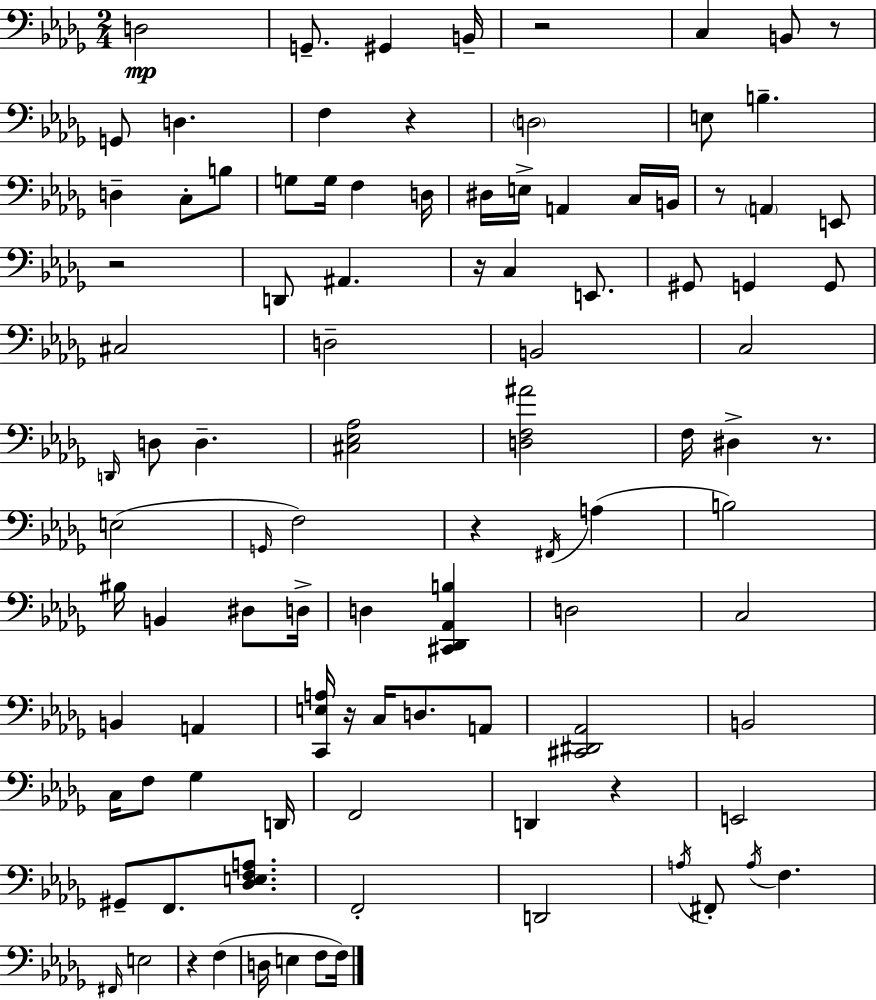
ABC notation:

X:1
T:
M:2/4
L:1/8
K:Bbm clef=bass
!mp!=D,4 | !tenuto!=G,,3/2 ^G,,2 !tenuto!=B,,/2 | z4 | C,2 =B,, z |
=G,, =D,3 | F,2 z2 | =D,4 | =E, !tenuto!=B,3 |
!tenuto!=D,2 .C, =B, | =G, =G,/2 F,2 =D,/2 | ^D,/2 !accent!=E,/2 =A,,2 C,/2 =B,,/2 | z =A,,2 =E,, |
z4 | =D,, ^A,,3 | z/2 C,2 =E,,3/2 | ^G,, =G,,2 =G,, |
^C,4 | !tenuto!=D,4 | =B,,4 | C,4 |
{=D,,/2} =D, !tenuto!=D,3 | [^C,E,A,]4 | [=D,F,^A]4 | F,/2 !accent!^D,2 z3/2 |
(=E,4 | {=G,,/2} F,4) | z2 {/^F,,/2} (=A,2 | =B,4) |
^B,/2 =B,,2 ^D, !accent!=D,/2 | =D,2 [^C,,_D,,A,,=B,]2 | =D,4 | C,4 |
=B,,2 =A,,2 | [C,,=E,=A,]/2 z/2 C,/2 =D,3/2 =A,, | [^C,,^D,,A,,]4 | =B,,4 |
C,/2 F, G,2 =D,,/2 | F,,4 | =D,,2 z2 | =E,,4 |
!tenuto!^G,, F,,3/2 [D,=E,F,=A,]3/2 | .F,,4 | =D,,4 | {/=A,/2} .^F,, {/=A,/2} =F,3 |
{^F,,/2} =E,4 | z2 (F,2 | =D,/2 =E,2 F, F,/2) |]